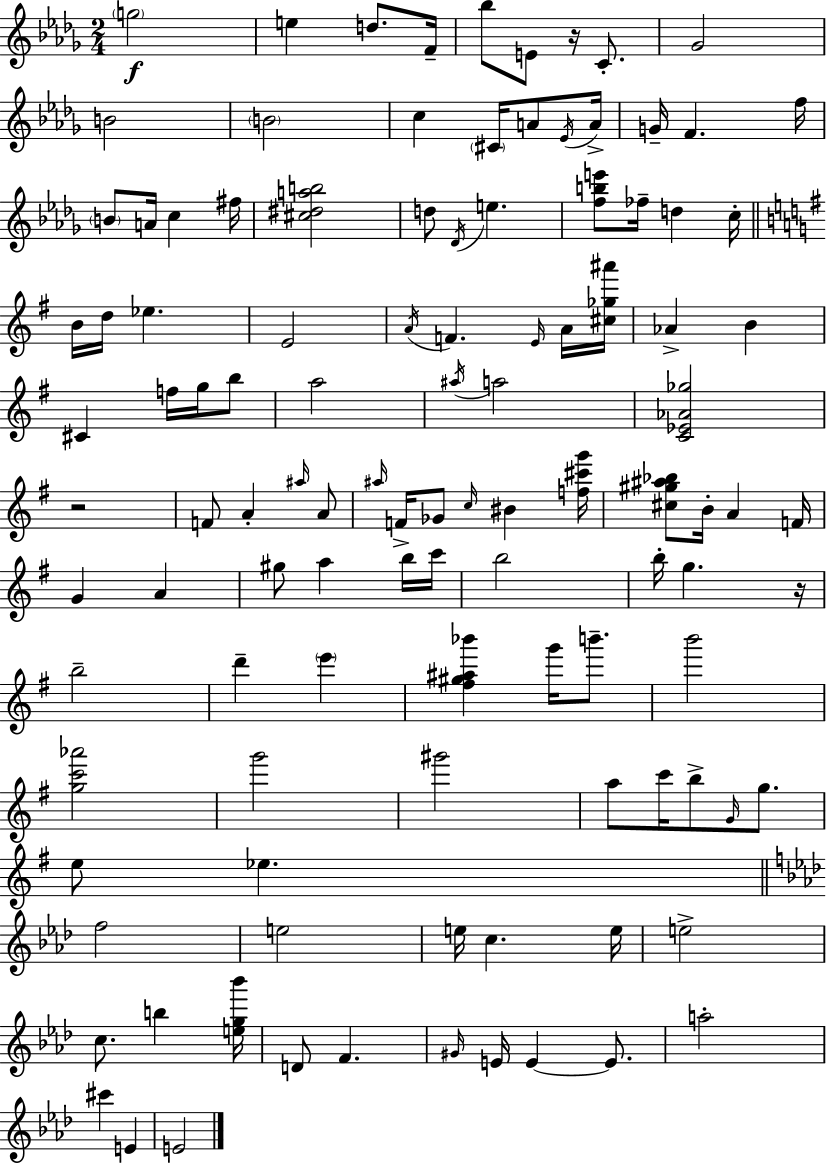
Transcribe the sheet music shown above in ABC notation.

X:1
T:
M:2/4
L:1/8
K:Bbm
!f!=g4 | =e2 =d3/2 !tenuto!F/2 | b =E z/2 .C3/2 | G4 |
=B4 | =B4 | c2 ^C/2 =A {/E/2} !accent!=A/2 | !tenuto!=G/2 F3 f/2 |
=B =A/2 c2 ^f/2 | [^c^d=a=b]4 | =d {/_D/2} =e3 | [f=b=e'] !tenuto!_f/2 =d2 .c/2 ||
K:G
B/2 d/2 _e3 | E4 | {/A/2} =F3 {E/2} A/2 [^c_g^a']/2 | !accent!_A2 B2 |
^C2 =f/2 g/2 b | a4 | {/^a/2} =a4 | [C_E_A_g]4 |
z4 | =F .A2 {^a/2} =A | {^a/2} !accent!=F/2 _G {c/2} ^B2 [=f^c'=g']/2 | [^c^g^a_b] .=B/2 =A2 =F/2 |
G2 A2 | ^g a2 b/2 c'/2 | b4 | .b/2 g3 z/2 |
!tenuto!b4 | !tenuto!d'2 e'2 | [f^g^a_b']2 =g'/2 !tenuto!=b'3/2 | b'4 |
[gc'_a']4 | g'4 | ^g'4 | a c'/2 !accent!b {G/2} g3/2 |
e _e3 ||
K:Ab
f4 | =e4 | =e/2 c3 =e/2 | !accent!=e4 |
c3/2 =b2 [=eg_b']/2 | =D F3 | {^G/2} =E/2 =E2- =E3/2 | .=a4 |
^c'2 =E2 | =E4 |]